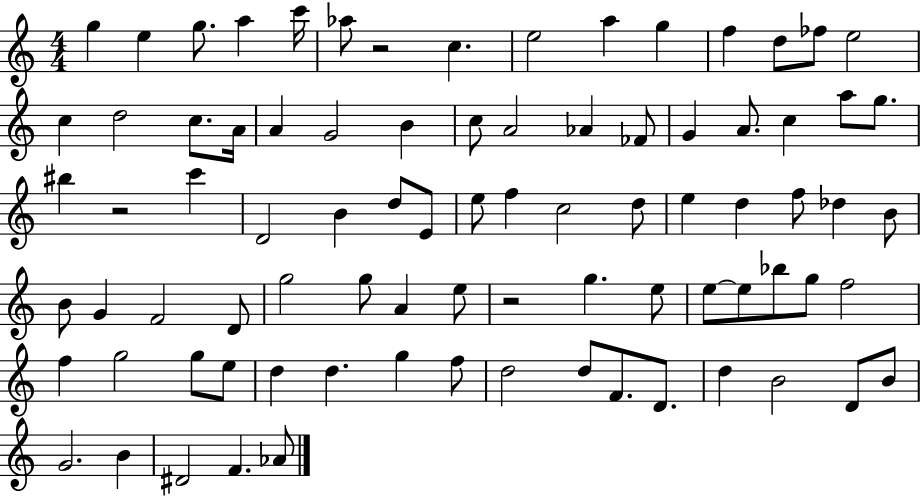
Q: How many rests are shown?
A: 3